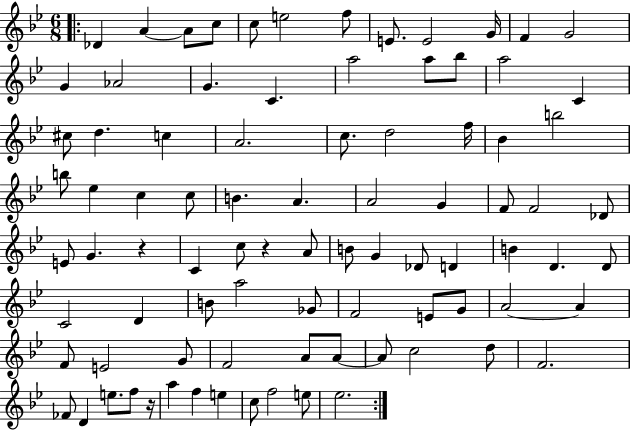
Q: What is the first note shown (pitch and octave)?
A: Db4